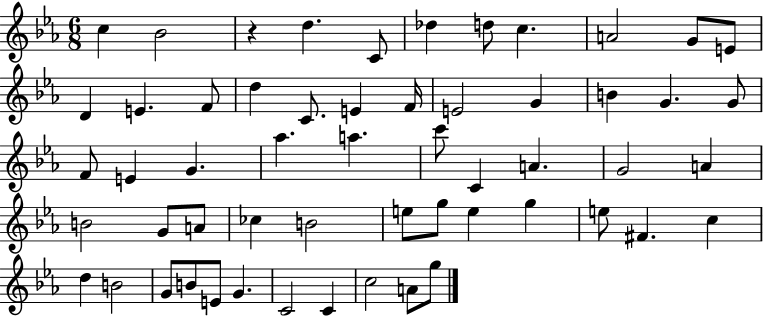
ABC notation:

X:1
T:
M:6/8
L:1/8
K:Eb
c2 B4 | z2 d3 C | _d2 =d c3 | =A4 G =E |
D2 =E3 F | d2 C3/2 =E2 F/2 | =E4 G2 | =B2 G3 G |
F =E2 G3 | a3 =a3 | c' C2 =A3 | G4 =A2 |
=B4 G =A | _c2 =B4 | =e g =e2 g2 | =e ^F3 c2 |
d2 =B4 | G =B =E G3 | C4 C2 | c4 =A g |]